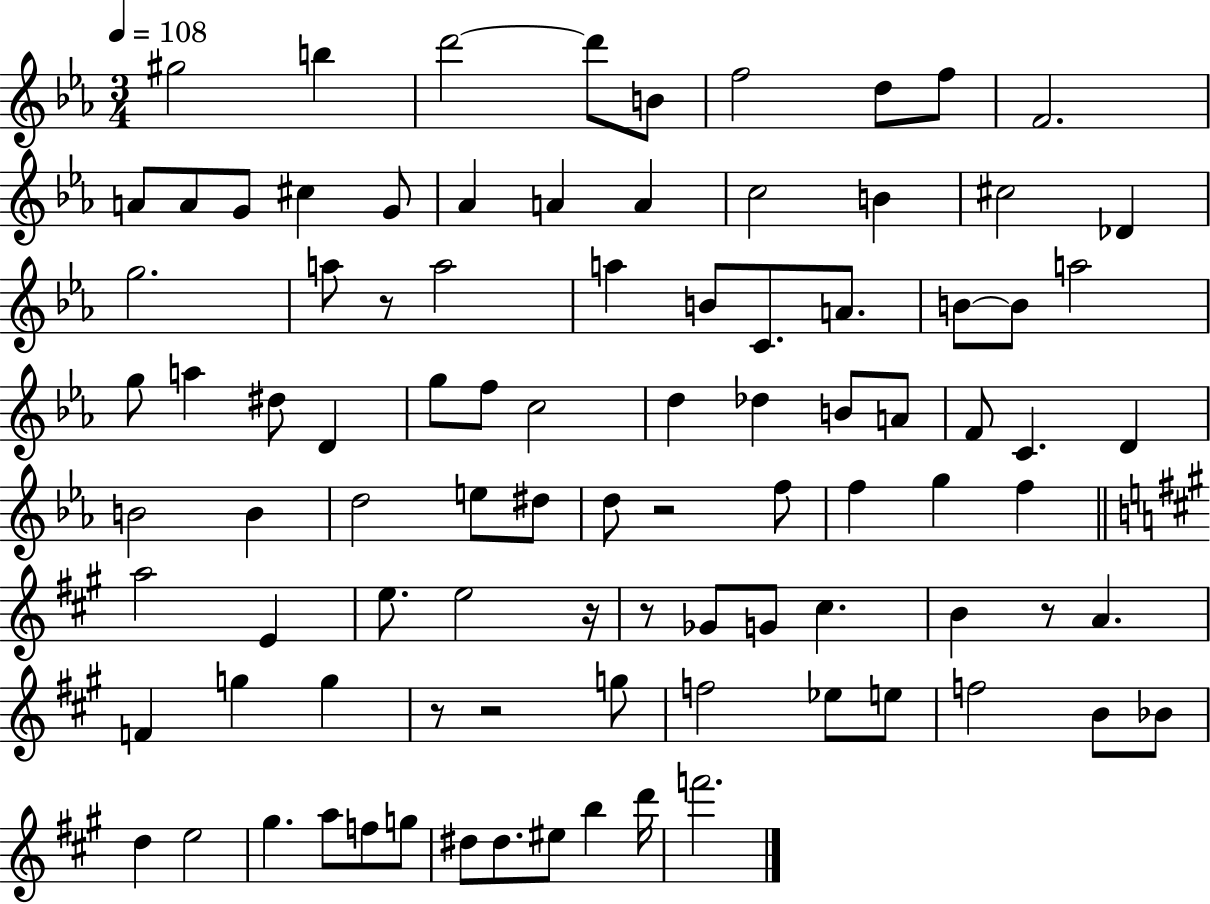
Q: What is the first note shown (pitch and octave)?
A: G#5